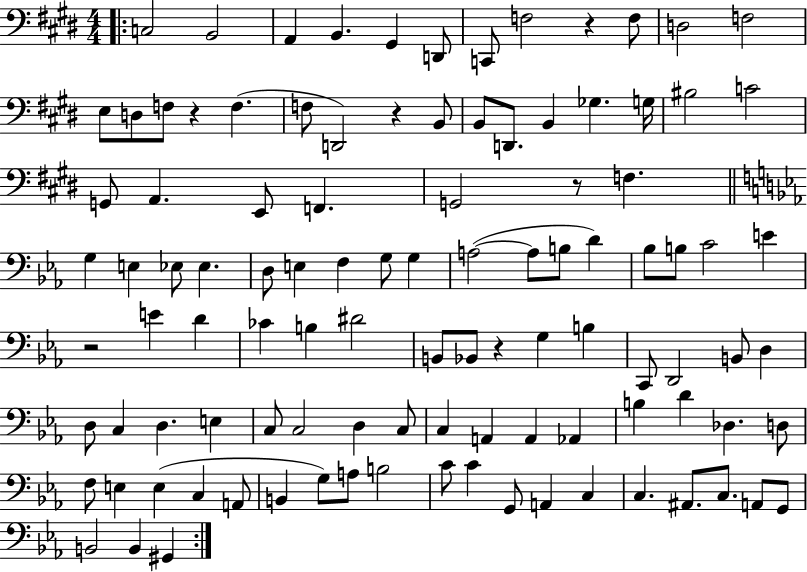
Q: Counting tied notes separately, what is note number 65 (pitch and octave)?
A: E3